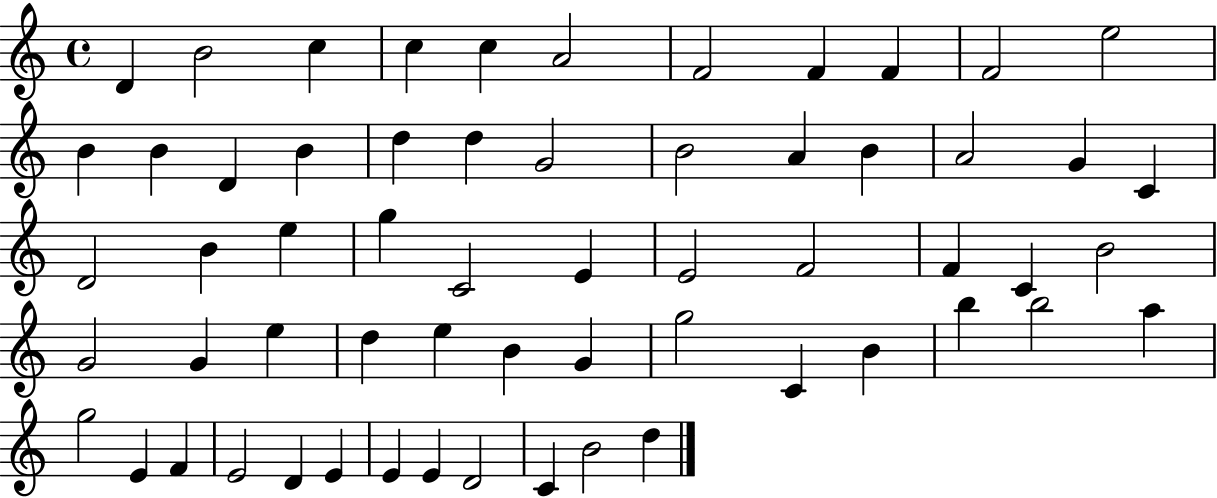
X:1
T:
M:C
L:1/8
K:C
D2 B4 c2 | c2 c2 A4 | F4 F2 F2 | F4 e4 |
B2 B2 D2 B2 | d2 d2 G4 | B4 A2 B2 | A4 G2 C2 |
D4 B2 e2 | g2 C4 E2 | E4 F4 | F2 C2 B4 |
G4 G2 e2 | d2 e2 B2 G2 | g4 C2 B2 | b2 b4 a2 |
g4 E2 F2 | E4 D2 E2 | E2 E2 D4 | C2 B4 d2 |]